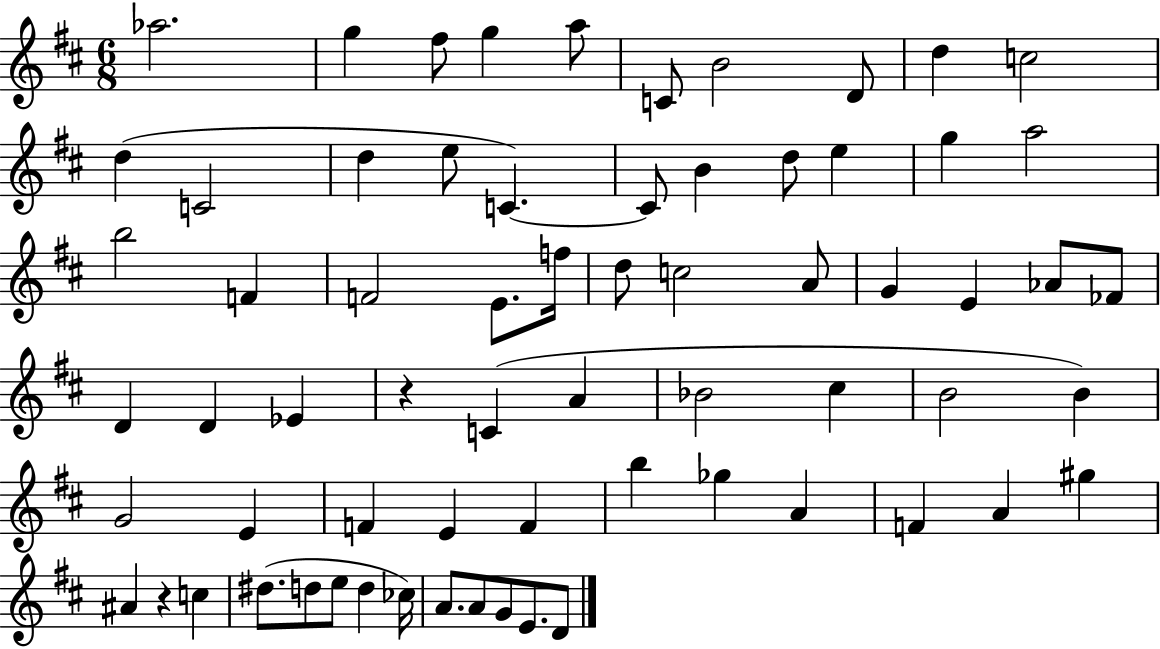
X:1
T:
M:6/8
L:1/8
K:D
_a6 | g2 f g2 a | =C B4 D | d2 =c4 |
(d2 =C4 | d2 e =C3-) | =C B2 d e2 | g2 a4 |
b4 =F2 | =F4 E3/2 =f/2 | d =c4 A | G2 E2 _A _F |
D2 D2 _E2 | z2 (=C2 A2 | _B4 c2 | B4 B2) |
G4 E2 | =F2 E2 =F2 | b2 _g2 A2 | =F2 A2 ^g2 |
^A2 z2 =c2 | (^d3/2 =d e =d2 _c/2) | A3/2 A G E3/2 D |]